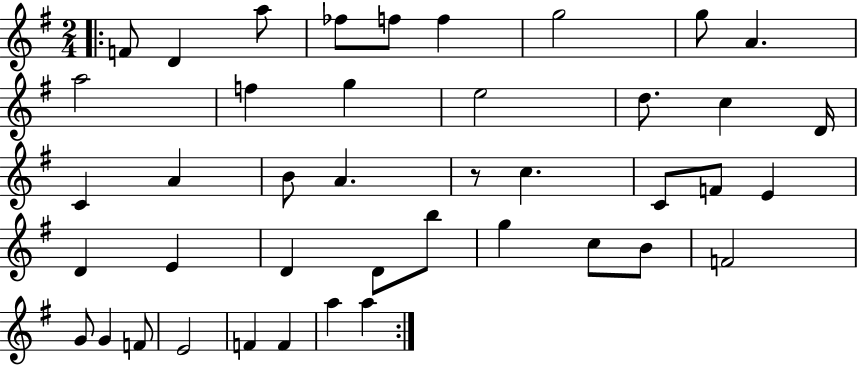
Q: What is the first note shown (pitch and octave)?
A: F4